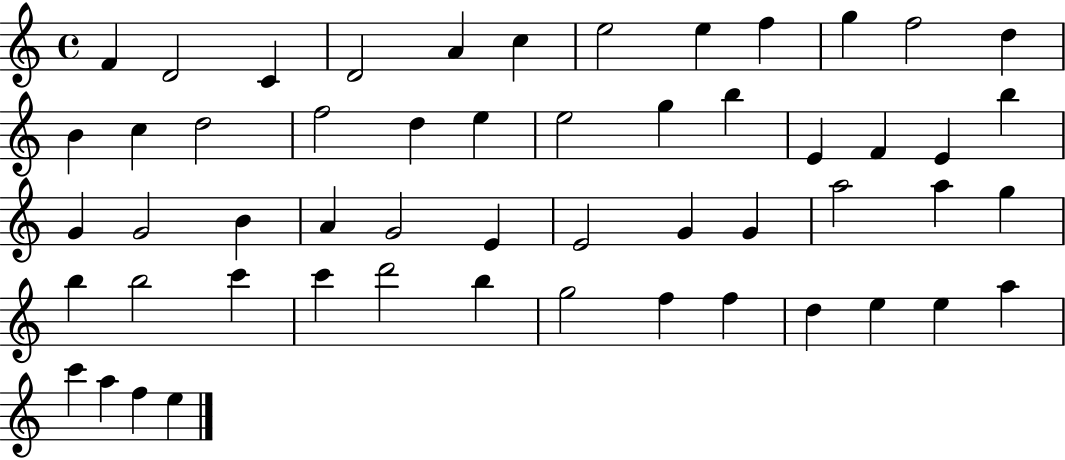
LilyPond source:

{
  \clef treble
  \time 4/4
  \defaultTimeSignature
  \key c \major
  f'4 d'2 c'4 | d'2 a'4 c''4 | e''2 e''4 f''4 | g''4 f''2 d''4 | \break b'4 c''4 d''2 | f''2 d''4 e''4 | e''2 g''4 b''4 | e'4 f'4 e'4 b''4 | \break g'4 g'2 b'4 | a'4 g'2 e'4 | e'2 g'4 g'4 | a''2 a''4 g''4 | \break b''4 b''2 c'''4 | c'''4 d'''2 b''4 | g''2 f''4 f''4 | d''4 e''4 e''4 a''4 | \break c'''4 a''4 f''4 e''4 | \bar "|."
}